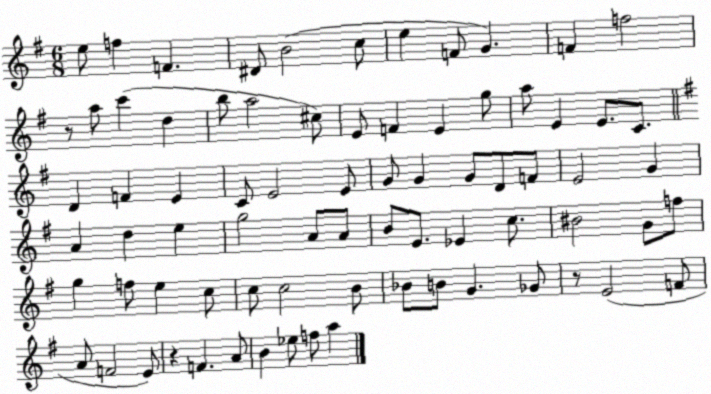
X:1
T:
M:6/8
L:1/8
K:G
e =f2 =F3 | ^D (B4 c | e2 =F G3) | =F2 =f4 |
z a (c'2 d2 | b a4 ^c) | E =F2 E2 g | a E2 E3/2 C3/2 ||
K:G
D2 =F2 E2 | C E4 E | G G2 G D =F | E4 G2 |
A2 d2 e2 | g4 A A | B E3/2 _E2 c3/2 | ^B4 G =f |
g2 =f e2 c | c c4 B | _B =B G3 _G | z (E4 =F |
A =F4 E) | z2 =F3 A | B2 _e =f a2 |]